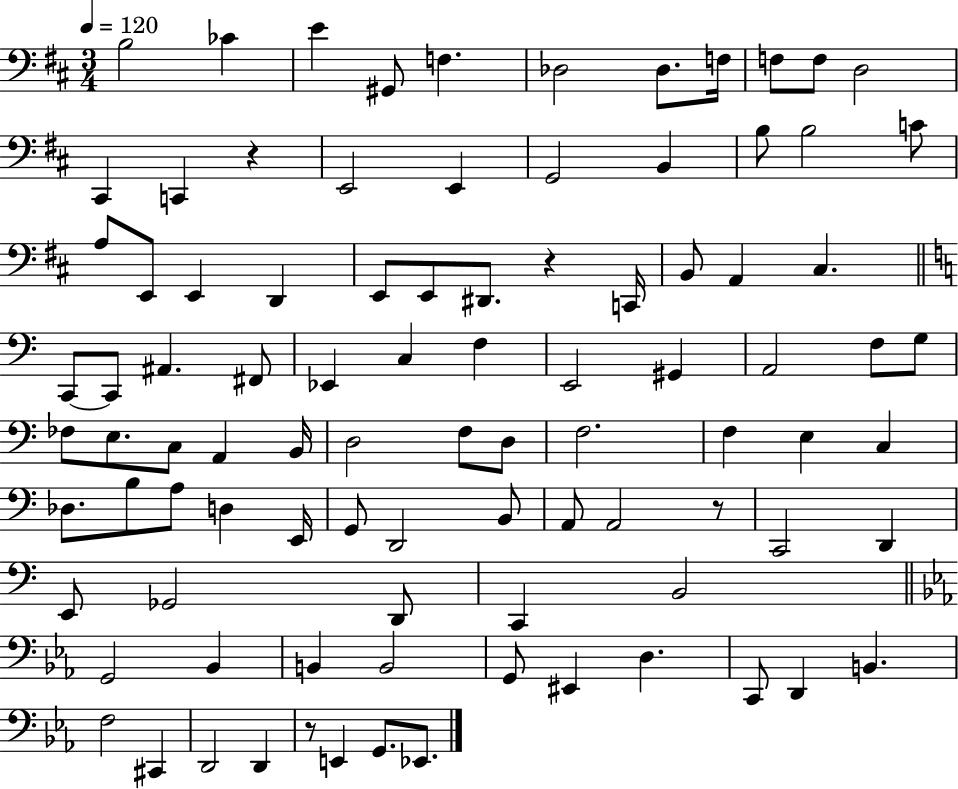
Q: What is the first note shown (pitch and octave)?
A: B3